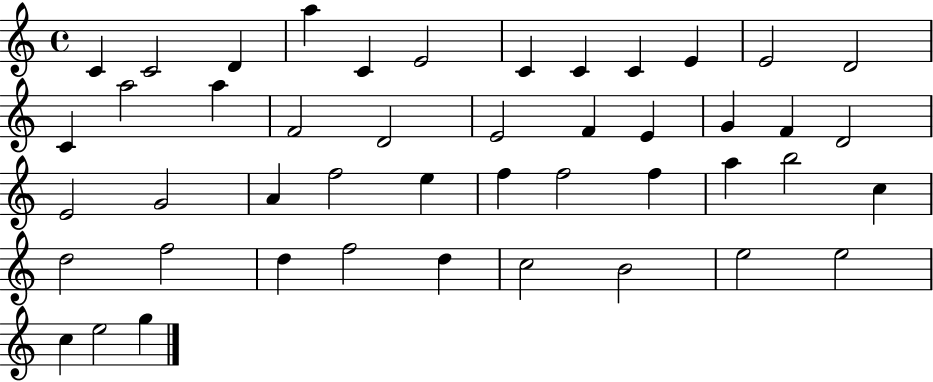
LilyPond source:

{
  \clef treble
  \time 4/4
  \defaultTimeSignature
  \key c \major
  c'4 c'2 d'4 | a''4 c'4 e'2 | c'4 c'4 c'4 e'4 | e'2 d'2 | \break c'4 a''2 a''4 | f'2 d'2 | e'2 f'4 e'4 | g'4 f'4 d'2 | \break e'2 g'2 | a'4 f''2 e''4 | f''4 f''2 f''4 | a''4 b''2 c''4 | \break d''2 f''2 | d''4 f''2 d''4 | c''2 b'2 | e''2 e''2 | \break c''4 e''2 g''4 | \bar "|."
}